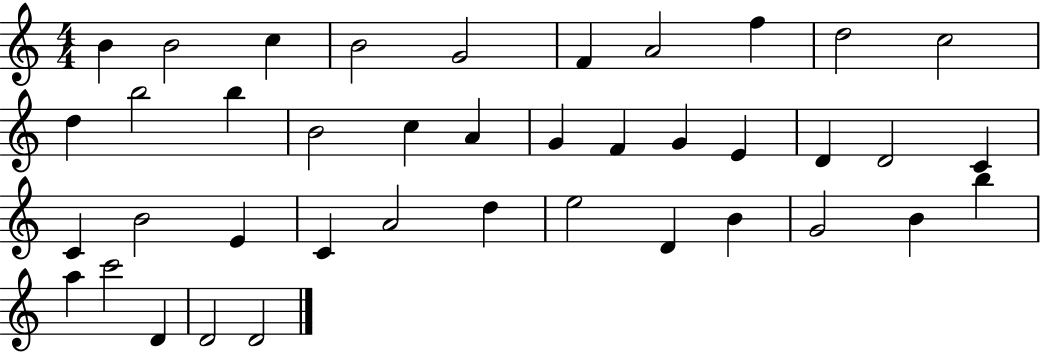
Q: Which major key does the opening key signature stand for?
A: C major